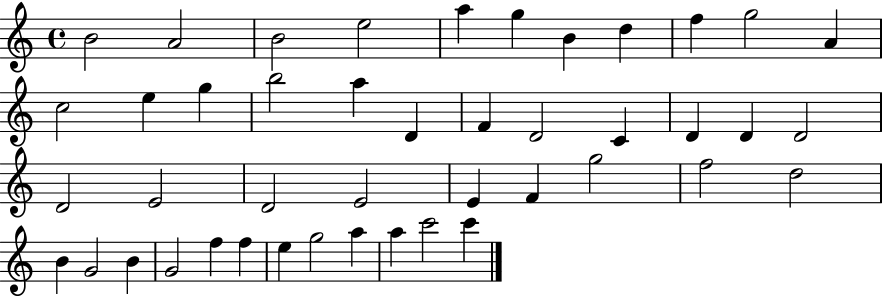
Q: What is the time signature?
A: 4/4